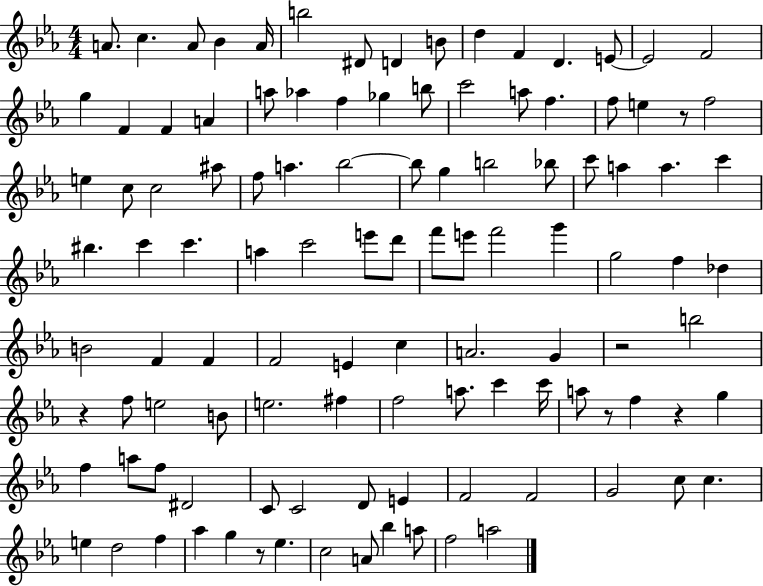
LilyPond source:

{
  \clef treble
  \numericTimeSignature
  \time 4/4
  \key ees \major
  a'8. c''4. a'8 bes'4 a'16 | b''2 dis'8 d'4 b'8 | d''4 f'4 d'4. e'8~ | e'2 f'2 | \break g''4 f'4 f'4 a'4 | a''8 aes''4 f''4 ges''4 b''8 | c'''2 a''8 f''4. | f''8 e''4 r8 f''2 | \break e''4 c''8 c''2 ais''8 | f''8 a''4. bes''2~ | bes''8 g''4 b''2 bes''8 | c'''8 a''4 a''4. c'''4 | \break bis''4. c'''4 c'''4. | a''4 c'''2 e'''8 d'''8 | f'''8 e'''8 f'''2 g'''4 | g''2 f''4 des''4 | \break b'2 f'4 f'4 | f'2 e'4 c''4 | a'2. g'4 | r2 b''2 | \break r4 f''8 e''2 b'8 | e''2. fis''4 | f''2 a''8. c'''4 c'''16 | a''8 r8 f''4 r4 g''4 | \break f''4 a''8 f''8 dis'2 | c'8 c'2 d'8 e'4 | f'2 f'2 | g'2 c''8 c''4. | \break e''4 d''2 f''4 | aes''4 g''4 r8 ees''4. | c''2 a'8 bes''4 a''8 | f''2 a''2 | \break \bar "|."
}